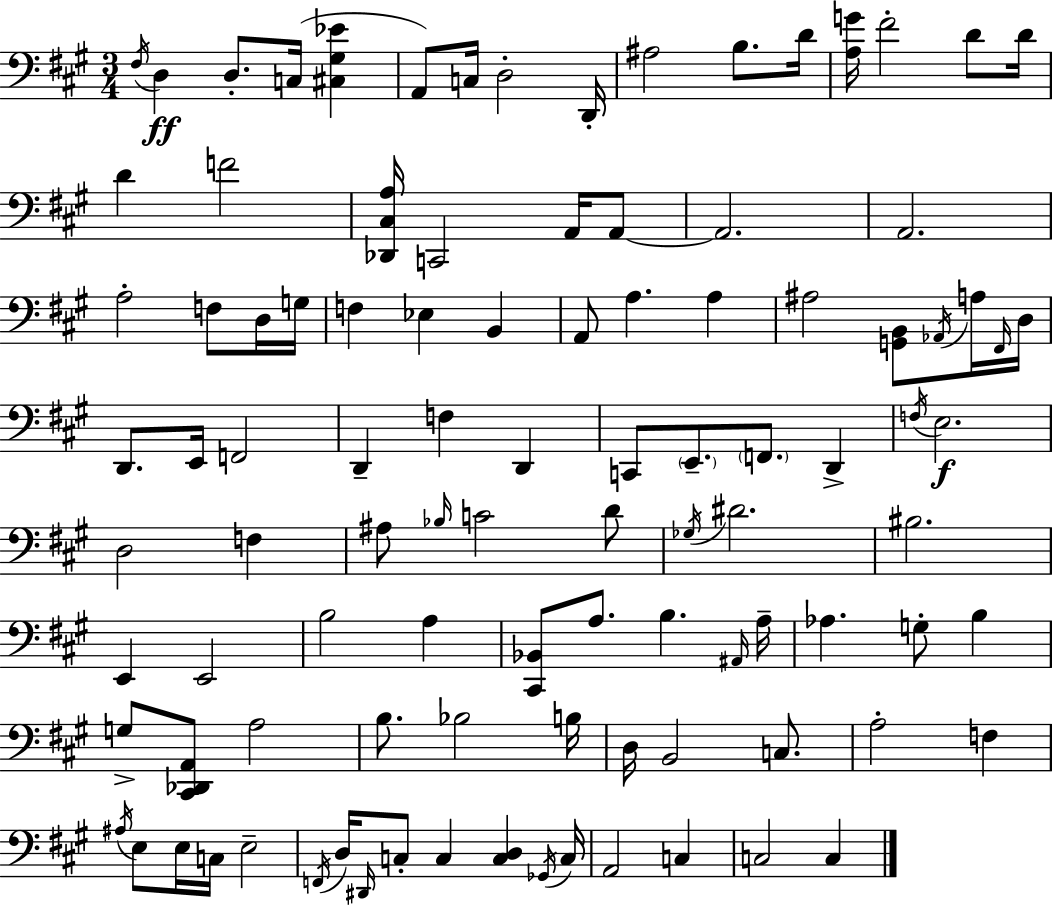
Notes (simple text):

{F#3/s} D3/q D3/e. C3/s [C#3,G#3,Eb4]/q A2/e C3/s D3/h D2/s A#3/h B3/e. D4/s [A3,G4]/s F#4/h D4/e D4/s D4/q F4/h [Db2,C#3,A3]/s C2/h A2/s A2/e A2/h. A2/h. A3/h F3/e D3/s G3/s F3/q Eb3/q B2/q A2/e A3/q. A3/q A#3/h [G2,B2]/e {Ab2/s} A3/s {F#2/s} D3/s D2/e. E2/s F2/h D2/q F3/q D2/q C2/e E2/e. F2/e. D2/q {F3/s} E3/h. D3/h F3/q A#3/e {Bb3/s} C4/h D4/e {Gb3/s} D#4/h. B#3/h. E2/q E2/h B3/h A3/q [C#2,Bb2]/e A3/e. B3/q. {A#2/s} A3/s Ab3/q. G3/e B3/q G3/e [C#2,Db2,A2]/e A3/h B3/e. Bb3/h B3/s D3/s B2/h C3/e. A3/h F3/q {A#3/s} E3/e E3/s C3/s E3/h {F2/s} D3/s {D#2/s} C3/e C3/q [C3,D3]/q {Gb2/s} C3/s A2/h C3/q C3/h C3/q